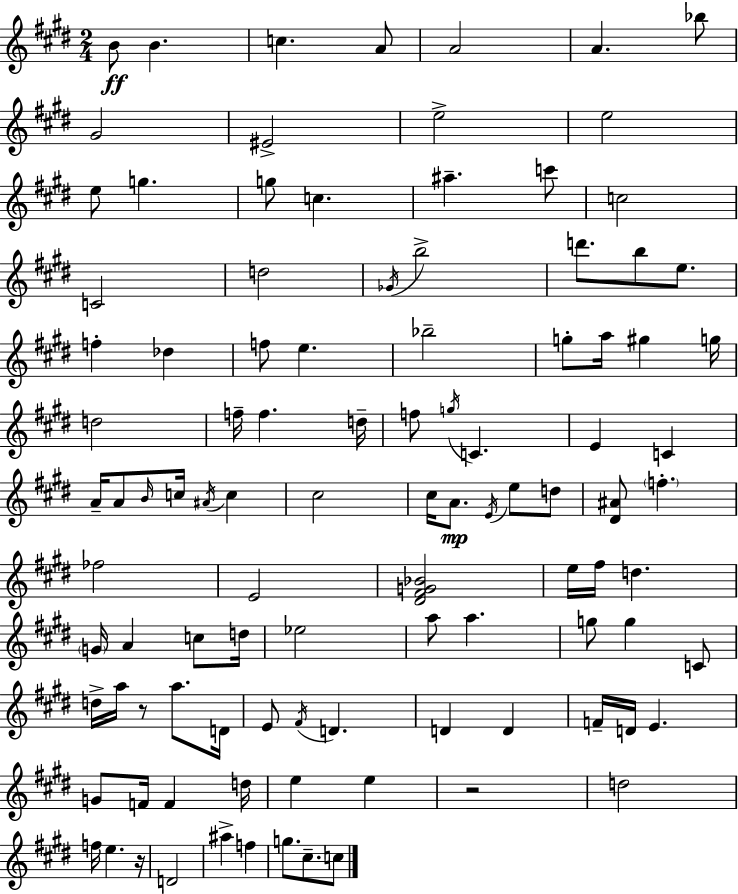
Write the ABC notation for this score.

X:1
T:
M:2/4
L:1/8
K:E
!ff!B B3 | =c3 A | A4 | A3 _b |
G4 | !accent!^E4 | !accent!e4 | e4 |
e =g3 | =g =c3 | !tenuto!^a3 =c' | =c4 |
=C4 | =d4 | {/_G/2} !accent!b4 | =d'3/2 b e3/2 |
.=f2 _d2 | =f e3 | !tenuto!_b4 | .=g a/2 ^g2 =g/2 |
=d4 | !tenuto!=f/2 =f3 !tenuto!=d/2 | =f {/=g/2} =C3 | E2 =C2 |
!tenuto!A/2 A {B/2} =c/2 {/^A/2} =c2 | c4 | c/2 !mp!A3/2 {/E/2} e =d | [D^A] .=f3 |
_f4 | E4 | [DF=G_B]4 | e/2 f/2 =d3 |
=G/2 A2 =c =d/2 | _e4 | a a3 | =g =g2 =C |
!accent!=d/2 a/2 z a3/2 =D/2 | E {/F/2} =D3 | =D2 =D2 | !tenuto!=F/2 =D/2 E3 |
=G =F/2 =F2 =d/2 | e2 e2 | z4 | =d4 |
=f/2 e3 z/2 | =D4 | !accent!^a2 =f2 | =g3/2 !tenuto!c3/2 =c |]